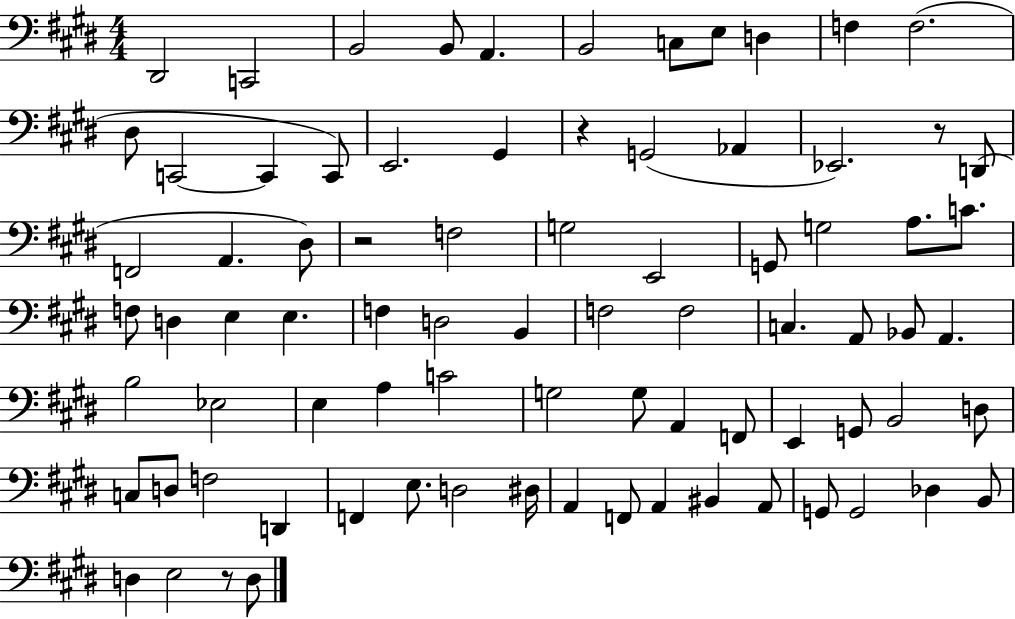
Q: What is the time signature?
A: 4/4